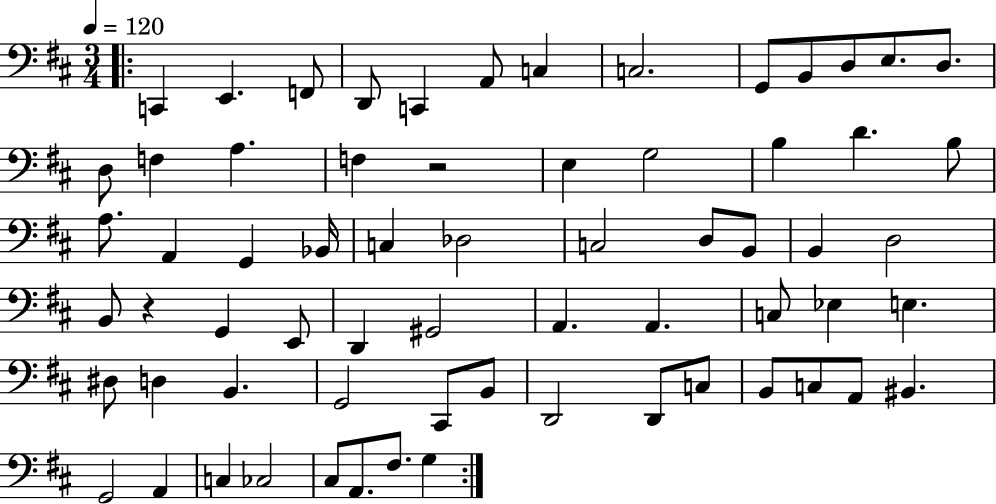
C2/q E2/q. F2/e D2/e C2/q A2/e C3/q C3/h. G2/e B2/e D3/e E3/e. D3/e. D3/e F3/q A3/q. F3/q R/h E3/q G3/h B3/q D4/q. B3/e A3/e. A2/q G2/q Bb2/s C3/q Db3/h C3/h D3/e B2/e B2/q D3/h B2/e R/q G2/q E2/e D2/q G#2/h A2/q. A2/q. C3/e Eb3/q E3/q. D#3/e D3/q B2/q. G2/h C#2/e B2/e D2/h D2/e C3/e B2/e C3/e A2/e B#2/q. G2/h A2/q C3/q Cb3/h C#3/e A2/e. F#3/e. G3/q